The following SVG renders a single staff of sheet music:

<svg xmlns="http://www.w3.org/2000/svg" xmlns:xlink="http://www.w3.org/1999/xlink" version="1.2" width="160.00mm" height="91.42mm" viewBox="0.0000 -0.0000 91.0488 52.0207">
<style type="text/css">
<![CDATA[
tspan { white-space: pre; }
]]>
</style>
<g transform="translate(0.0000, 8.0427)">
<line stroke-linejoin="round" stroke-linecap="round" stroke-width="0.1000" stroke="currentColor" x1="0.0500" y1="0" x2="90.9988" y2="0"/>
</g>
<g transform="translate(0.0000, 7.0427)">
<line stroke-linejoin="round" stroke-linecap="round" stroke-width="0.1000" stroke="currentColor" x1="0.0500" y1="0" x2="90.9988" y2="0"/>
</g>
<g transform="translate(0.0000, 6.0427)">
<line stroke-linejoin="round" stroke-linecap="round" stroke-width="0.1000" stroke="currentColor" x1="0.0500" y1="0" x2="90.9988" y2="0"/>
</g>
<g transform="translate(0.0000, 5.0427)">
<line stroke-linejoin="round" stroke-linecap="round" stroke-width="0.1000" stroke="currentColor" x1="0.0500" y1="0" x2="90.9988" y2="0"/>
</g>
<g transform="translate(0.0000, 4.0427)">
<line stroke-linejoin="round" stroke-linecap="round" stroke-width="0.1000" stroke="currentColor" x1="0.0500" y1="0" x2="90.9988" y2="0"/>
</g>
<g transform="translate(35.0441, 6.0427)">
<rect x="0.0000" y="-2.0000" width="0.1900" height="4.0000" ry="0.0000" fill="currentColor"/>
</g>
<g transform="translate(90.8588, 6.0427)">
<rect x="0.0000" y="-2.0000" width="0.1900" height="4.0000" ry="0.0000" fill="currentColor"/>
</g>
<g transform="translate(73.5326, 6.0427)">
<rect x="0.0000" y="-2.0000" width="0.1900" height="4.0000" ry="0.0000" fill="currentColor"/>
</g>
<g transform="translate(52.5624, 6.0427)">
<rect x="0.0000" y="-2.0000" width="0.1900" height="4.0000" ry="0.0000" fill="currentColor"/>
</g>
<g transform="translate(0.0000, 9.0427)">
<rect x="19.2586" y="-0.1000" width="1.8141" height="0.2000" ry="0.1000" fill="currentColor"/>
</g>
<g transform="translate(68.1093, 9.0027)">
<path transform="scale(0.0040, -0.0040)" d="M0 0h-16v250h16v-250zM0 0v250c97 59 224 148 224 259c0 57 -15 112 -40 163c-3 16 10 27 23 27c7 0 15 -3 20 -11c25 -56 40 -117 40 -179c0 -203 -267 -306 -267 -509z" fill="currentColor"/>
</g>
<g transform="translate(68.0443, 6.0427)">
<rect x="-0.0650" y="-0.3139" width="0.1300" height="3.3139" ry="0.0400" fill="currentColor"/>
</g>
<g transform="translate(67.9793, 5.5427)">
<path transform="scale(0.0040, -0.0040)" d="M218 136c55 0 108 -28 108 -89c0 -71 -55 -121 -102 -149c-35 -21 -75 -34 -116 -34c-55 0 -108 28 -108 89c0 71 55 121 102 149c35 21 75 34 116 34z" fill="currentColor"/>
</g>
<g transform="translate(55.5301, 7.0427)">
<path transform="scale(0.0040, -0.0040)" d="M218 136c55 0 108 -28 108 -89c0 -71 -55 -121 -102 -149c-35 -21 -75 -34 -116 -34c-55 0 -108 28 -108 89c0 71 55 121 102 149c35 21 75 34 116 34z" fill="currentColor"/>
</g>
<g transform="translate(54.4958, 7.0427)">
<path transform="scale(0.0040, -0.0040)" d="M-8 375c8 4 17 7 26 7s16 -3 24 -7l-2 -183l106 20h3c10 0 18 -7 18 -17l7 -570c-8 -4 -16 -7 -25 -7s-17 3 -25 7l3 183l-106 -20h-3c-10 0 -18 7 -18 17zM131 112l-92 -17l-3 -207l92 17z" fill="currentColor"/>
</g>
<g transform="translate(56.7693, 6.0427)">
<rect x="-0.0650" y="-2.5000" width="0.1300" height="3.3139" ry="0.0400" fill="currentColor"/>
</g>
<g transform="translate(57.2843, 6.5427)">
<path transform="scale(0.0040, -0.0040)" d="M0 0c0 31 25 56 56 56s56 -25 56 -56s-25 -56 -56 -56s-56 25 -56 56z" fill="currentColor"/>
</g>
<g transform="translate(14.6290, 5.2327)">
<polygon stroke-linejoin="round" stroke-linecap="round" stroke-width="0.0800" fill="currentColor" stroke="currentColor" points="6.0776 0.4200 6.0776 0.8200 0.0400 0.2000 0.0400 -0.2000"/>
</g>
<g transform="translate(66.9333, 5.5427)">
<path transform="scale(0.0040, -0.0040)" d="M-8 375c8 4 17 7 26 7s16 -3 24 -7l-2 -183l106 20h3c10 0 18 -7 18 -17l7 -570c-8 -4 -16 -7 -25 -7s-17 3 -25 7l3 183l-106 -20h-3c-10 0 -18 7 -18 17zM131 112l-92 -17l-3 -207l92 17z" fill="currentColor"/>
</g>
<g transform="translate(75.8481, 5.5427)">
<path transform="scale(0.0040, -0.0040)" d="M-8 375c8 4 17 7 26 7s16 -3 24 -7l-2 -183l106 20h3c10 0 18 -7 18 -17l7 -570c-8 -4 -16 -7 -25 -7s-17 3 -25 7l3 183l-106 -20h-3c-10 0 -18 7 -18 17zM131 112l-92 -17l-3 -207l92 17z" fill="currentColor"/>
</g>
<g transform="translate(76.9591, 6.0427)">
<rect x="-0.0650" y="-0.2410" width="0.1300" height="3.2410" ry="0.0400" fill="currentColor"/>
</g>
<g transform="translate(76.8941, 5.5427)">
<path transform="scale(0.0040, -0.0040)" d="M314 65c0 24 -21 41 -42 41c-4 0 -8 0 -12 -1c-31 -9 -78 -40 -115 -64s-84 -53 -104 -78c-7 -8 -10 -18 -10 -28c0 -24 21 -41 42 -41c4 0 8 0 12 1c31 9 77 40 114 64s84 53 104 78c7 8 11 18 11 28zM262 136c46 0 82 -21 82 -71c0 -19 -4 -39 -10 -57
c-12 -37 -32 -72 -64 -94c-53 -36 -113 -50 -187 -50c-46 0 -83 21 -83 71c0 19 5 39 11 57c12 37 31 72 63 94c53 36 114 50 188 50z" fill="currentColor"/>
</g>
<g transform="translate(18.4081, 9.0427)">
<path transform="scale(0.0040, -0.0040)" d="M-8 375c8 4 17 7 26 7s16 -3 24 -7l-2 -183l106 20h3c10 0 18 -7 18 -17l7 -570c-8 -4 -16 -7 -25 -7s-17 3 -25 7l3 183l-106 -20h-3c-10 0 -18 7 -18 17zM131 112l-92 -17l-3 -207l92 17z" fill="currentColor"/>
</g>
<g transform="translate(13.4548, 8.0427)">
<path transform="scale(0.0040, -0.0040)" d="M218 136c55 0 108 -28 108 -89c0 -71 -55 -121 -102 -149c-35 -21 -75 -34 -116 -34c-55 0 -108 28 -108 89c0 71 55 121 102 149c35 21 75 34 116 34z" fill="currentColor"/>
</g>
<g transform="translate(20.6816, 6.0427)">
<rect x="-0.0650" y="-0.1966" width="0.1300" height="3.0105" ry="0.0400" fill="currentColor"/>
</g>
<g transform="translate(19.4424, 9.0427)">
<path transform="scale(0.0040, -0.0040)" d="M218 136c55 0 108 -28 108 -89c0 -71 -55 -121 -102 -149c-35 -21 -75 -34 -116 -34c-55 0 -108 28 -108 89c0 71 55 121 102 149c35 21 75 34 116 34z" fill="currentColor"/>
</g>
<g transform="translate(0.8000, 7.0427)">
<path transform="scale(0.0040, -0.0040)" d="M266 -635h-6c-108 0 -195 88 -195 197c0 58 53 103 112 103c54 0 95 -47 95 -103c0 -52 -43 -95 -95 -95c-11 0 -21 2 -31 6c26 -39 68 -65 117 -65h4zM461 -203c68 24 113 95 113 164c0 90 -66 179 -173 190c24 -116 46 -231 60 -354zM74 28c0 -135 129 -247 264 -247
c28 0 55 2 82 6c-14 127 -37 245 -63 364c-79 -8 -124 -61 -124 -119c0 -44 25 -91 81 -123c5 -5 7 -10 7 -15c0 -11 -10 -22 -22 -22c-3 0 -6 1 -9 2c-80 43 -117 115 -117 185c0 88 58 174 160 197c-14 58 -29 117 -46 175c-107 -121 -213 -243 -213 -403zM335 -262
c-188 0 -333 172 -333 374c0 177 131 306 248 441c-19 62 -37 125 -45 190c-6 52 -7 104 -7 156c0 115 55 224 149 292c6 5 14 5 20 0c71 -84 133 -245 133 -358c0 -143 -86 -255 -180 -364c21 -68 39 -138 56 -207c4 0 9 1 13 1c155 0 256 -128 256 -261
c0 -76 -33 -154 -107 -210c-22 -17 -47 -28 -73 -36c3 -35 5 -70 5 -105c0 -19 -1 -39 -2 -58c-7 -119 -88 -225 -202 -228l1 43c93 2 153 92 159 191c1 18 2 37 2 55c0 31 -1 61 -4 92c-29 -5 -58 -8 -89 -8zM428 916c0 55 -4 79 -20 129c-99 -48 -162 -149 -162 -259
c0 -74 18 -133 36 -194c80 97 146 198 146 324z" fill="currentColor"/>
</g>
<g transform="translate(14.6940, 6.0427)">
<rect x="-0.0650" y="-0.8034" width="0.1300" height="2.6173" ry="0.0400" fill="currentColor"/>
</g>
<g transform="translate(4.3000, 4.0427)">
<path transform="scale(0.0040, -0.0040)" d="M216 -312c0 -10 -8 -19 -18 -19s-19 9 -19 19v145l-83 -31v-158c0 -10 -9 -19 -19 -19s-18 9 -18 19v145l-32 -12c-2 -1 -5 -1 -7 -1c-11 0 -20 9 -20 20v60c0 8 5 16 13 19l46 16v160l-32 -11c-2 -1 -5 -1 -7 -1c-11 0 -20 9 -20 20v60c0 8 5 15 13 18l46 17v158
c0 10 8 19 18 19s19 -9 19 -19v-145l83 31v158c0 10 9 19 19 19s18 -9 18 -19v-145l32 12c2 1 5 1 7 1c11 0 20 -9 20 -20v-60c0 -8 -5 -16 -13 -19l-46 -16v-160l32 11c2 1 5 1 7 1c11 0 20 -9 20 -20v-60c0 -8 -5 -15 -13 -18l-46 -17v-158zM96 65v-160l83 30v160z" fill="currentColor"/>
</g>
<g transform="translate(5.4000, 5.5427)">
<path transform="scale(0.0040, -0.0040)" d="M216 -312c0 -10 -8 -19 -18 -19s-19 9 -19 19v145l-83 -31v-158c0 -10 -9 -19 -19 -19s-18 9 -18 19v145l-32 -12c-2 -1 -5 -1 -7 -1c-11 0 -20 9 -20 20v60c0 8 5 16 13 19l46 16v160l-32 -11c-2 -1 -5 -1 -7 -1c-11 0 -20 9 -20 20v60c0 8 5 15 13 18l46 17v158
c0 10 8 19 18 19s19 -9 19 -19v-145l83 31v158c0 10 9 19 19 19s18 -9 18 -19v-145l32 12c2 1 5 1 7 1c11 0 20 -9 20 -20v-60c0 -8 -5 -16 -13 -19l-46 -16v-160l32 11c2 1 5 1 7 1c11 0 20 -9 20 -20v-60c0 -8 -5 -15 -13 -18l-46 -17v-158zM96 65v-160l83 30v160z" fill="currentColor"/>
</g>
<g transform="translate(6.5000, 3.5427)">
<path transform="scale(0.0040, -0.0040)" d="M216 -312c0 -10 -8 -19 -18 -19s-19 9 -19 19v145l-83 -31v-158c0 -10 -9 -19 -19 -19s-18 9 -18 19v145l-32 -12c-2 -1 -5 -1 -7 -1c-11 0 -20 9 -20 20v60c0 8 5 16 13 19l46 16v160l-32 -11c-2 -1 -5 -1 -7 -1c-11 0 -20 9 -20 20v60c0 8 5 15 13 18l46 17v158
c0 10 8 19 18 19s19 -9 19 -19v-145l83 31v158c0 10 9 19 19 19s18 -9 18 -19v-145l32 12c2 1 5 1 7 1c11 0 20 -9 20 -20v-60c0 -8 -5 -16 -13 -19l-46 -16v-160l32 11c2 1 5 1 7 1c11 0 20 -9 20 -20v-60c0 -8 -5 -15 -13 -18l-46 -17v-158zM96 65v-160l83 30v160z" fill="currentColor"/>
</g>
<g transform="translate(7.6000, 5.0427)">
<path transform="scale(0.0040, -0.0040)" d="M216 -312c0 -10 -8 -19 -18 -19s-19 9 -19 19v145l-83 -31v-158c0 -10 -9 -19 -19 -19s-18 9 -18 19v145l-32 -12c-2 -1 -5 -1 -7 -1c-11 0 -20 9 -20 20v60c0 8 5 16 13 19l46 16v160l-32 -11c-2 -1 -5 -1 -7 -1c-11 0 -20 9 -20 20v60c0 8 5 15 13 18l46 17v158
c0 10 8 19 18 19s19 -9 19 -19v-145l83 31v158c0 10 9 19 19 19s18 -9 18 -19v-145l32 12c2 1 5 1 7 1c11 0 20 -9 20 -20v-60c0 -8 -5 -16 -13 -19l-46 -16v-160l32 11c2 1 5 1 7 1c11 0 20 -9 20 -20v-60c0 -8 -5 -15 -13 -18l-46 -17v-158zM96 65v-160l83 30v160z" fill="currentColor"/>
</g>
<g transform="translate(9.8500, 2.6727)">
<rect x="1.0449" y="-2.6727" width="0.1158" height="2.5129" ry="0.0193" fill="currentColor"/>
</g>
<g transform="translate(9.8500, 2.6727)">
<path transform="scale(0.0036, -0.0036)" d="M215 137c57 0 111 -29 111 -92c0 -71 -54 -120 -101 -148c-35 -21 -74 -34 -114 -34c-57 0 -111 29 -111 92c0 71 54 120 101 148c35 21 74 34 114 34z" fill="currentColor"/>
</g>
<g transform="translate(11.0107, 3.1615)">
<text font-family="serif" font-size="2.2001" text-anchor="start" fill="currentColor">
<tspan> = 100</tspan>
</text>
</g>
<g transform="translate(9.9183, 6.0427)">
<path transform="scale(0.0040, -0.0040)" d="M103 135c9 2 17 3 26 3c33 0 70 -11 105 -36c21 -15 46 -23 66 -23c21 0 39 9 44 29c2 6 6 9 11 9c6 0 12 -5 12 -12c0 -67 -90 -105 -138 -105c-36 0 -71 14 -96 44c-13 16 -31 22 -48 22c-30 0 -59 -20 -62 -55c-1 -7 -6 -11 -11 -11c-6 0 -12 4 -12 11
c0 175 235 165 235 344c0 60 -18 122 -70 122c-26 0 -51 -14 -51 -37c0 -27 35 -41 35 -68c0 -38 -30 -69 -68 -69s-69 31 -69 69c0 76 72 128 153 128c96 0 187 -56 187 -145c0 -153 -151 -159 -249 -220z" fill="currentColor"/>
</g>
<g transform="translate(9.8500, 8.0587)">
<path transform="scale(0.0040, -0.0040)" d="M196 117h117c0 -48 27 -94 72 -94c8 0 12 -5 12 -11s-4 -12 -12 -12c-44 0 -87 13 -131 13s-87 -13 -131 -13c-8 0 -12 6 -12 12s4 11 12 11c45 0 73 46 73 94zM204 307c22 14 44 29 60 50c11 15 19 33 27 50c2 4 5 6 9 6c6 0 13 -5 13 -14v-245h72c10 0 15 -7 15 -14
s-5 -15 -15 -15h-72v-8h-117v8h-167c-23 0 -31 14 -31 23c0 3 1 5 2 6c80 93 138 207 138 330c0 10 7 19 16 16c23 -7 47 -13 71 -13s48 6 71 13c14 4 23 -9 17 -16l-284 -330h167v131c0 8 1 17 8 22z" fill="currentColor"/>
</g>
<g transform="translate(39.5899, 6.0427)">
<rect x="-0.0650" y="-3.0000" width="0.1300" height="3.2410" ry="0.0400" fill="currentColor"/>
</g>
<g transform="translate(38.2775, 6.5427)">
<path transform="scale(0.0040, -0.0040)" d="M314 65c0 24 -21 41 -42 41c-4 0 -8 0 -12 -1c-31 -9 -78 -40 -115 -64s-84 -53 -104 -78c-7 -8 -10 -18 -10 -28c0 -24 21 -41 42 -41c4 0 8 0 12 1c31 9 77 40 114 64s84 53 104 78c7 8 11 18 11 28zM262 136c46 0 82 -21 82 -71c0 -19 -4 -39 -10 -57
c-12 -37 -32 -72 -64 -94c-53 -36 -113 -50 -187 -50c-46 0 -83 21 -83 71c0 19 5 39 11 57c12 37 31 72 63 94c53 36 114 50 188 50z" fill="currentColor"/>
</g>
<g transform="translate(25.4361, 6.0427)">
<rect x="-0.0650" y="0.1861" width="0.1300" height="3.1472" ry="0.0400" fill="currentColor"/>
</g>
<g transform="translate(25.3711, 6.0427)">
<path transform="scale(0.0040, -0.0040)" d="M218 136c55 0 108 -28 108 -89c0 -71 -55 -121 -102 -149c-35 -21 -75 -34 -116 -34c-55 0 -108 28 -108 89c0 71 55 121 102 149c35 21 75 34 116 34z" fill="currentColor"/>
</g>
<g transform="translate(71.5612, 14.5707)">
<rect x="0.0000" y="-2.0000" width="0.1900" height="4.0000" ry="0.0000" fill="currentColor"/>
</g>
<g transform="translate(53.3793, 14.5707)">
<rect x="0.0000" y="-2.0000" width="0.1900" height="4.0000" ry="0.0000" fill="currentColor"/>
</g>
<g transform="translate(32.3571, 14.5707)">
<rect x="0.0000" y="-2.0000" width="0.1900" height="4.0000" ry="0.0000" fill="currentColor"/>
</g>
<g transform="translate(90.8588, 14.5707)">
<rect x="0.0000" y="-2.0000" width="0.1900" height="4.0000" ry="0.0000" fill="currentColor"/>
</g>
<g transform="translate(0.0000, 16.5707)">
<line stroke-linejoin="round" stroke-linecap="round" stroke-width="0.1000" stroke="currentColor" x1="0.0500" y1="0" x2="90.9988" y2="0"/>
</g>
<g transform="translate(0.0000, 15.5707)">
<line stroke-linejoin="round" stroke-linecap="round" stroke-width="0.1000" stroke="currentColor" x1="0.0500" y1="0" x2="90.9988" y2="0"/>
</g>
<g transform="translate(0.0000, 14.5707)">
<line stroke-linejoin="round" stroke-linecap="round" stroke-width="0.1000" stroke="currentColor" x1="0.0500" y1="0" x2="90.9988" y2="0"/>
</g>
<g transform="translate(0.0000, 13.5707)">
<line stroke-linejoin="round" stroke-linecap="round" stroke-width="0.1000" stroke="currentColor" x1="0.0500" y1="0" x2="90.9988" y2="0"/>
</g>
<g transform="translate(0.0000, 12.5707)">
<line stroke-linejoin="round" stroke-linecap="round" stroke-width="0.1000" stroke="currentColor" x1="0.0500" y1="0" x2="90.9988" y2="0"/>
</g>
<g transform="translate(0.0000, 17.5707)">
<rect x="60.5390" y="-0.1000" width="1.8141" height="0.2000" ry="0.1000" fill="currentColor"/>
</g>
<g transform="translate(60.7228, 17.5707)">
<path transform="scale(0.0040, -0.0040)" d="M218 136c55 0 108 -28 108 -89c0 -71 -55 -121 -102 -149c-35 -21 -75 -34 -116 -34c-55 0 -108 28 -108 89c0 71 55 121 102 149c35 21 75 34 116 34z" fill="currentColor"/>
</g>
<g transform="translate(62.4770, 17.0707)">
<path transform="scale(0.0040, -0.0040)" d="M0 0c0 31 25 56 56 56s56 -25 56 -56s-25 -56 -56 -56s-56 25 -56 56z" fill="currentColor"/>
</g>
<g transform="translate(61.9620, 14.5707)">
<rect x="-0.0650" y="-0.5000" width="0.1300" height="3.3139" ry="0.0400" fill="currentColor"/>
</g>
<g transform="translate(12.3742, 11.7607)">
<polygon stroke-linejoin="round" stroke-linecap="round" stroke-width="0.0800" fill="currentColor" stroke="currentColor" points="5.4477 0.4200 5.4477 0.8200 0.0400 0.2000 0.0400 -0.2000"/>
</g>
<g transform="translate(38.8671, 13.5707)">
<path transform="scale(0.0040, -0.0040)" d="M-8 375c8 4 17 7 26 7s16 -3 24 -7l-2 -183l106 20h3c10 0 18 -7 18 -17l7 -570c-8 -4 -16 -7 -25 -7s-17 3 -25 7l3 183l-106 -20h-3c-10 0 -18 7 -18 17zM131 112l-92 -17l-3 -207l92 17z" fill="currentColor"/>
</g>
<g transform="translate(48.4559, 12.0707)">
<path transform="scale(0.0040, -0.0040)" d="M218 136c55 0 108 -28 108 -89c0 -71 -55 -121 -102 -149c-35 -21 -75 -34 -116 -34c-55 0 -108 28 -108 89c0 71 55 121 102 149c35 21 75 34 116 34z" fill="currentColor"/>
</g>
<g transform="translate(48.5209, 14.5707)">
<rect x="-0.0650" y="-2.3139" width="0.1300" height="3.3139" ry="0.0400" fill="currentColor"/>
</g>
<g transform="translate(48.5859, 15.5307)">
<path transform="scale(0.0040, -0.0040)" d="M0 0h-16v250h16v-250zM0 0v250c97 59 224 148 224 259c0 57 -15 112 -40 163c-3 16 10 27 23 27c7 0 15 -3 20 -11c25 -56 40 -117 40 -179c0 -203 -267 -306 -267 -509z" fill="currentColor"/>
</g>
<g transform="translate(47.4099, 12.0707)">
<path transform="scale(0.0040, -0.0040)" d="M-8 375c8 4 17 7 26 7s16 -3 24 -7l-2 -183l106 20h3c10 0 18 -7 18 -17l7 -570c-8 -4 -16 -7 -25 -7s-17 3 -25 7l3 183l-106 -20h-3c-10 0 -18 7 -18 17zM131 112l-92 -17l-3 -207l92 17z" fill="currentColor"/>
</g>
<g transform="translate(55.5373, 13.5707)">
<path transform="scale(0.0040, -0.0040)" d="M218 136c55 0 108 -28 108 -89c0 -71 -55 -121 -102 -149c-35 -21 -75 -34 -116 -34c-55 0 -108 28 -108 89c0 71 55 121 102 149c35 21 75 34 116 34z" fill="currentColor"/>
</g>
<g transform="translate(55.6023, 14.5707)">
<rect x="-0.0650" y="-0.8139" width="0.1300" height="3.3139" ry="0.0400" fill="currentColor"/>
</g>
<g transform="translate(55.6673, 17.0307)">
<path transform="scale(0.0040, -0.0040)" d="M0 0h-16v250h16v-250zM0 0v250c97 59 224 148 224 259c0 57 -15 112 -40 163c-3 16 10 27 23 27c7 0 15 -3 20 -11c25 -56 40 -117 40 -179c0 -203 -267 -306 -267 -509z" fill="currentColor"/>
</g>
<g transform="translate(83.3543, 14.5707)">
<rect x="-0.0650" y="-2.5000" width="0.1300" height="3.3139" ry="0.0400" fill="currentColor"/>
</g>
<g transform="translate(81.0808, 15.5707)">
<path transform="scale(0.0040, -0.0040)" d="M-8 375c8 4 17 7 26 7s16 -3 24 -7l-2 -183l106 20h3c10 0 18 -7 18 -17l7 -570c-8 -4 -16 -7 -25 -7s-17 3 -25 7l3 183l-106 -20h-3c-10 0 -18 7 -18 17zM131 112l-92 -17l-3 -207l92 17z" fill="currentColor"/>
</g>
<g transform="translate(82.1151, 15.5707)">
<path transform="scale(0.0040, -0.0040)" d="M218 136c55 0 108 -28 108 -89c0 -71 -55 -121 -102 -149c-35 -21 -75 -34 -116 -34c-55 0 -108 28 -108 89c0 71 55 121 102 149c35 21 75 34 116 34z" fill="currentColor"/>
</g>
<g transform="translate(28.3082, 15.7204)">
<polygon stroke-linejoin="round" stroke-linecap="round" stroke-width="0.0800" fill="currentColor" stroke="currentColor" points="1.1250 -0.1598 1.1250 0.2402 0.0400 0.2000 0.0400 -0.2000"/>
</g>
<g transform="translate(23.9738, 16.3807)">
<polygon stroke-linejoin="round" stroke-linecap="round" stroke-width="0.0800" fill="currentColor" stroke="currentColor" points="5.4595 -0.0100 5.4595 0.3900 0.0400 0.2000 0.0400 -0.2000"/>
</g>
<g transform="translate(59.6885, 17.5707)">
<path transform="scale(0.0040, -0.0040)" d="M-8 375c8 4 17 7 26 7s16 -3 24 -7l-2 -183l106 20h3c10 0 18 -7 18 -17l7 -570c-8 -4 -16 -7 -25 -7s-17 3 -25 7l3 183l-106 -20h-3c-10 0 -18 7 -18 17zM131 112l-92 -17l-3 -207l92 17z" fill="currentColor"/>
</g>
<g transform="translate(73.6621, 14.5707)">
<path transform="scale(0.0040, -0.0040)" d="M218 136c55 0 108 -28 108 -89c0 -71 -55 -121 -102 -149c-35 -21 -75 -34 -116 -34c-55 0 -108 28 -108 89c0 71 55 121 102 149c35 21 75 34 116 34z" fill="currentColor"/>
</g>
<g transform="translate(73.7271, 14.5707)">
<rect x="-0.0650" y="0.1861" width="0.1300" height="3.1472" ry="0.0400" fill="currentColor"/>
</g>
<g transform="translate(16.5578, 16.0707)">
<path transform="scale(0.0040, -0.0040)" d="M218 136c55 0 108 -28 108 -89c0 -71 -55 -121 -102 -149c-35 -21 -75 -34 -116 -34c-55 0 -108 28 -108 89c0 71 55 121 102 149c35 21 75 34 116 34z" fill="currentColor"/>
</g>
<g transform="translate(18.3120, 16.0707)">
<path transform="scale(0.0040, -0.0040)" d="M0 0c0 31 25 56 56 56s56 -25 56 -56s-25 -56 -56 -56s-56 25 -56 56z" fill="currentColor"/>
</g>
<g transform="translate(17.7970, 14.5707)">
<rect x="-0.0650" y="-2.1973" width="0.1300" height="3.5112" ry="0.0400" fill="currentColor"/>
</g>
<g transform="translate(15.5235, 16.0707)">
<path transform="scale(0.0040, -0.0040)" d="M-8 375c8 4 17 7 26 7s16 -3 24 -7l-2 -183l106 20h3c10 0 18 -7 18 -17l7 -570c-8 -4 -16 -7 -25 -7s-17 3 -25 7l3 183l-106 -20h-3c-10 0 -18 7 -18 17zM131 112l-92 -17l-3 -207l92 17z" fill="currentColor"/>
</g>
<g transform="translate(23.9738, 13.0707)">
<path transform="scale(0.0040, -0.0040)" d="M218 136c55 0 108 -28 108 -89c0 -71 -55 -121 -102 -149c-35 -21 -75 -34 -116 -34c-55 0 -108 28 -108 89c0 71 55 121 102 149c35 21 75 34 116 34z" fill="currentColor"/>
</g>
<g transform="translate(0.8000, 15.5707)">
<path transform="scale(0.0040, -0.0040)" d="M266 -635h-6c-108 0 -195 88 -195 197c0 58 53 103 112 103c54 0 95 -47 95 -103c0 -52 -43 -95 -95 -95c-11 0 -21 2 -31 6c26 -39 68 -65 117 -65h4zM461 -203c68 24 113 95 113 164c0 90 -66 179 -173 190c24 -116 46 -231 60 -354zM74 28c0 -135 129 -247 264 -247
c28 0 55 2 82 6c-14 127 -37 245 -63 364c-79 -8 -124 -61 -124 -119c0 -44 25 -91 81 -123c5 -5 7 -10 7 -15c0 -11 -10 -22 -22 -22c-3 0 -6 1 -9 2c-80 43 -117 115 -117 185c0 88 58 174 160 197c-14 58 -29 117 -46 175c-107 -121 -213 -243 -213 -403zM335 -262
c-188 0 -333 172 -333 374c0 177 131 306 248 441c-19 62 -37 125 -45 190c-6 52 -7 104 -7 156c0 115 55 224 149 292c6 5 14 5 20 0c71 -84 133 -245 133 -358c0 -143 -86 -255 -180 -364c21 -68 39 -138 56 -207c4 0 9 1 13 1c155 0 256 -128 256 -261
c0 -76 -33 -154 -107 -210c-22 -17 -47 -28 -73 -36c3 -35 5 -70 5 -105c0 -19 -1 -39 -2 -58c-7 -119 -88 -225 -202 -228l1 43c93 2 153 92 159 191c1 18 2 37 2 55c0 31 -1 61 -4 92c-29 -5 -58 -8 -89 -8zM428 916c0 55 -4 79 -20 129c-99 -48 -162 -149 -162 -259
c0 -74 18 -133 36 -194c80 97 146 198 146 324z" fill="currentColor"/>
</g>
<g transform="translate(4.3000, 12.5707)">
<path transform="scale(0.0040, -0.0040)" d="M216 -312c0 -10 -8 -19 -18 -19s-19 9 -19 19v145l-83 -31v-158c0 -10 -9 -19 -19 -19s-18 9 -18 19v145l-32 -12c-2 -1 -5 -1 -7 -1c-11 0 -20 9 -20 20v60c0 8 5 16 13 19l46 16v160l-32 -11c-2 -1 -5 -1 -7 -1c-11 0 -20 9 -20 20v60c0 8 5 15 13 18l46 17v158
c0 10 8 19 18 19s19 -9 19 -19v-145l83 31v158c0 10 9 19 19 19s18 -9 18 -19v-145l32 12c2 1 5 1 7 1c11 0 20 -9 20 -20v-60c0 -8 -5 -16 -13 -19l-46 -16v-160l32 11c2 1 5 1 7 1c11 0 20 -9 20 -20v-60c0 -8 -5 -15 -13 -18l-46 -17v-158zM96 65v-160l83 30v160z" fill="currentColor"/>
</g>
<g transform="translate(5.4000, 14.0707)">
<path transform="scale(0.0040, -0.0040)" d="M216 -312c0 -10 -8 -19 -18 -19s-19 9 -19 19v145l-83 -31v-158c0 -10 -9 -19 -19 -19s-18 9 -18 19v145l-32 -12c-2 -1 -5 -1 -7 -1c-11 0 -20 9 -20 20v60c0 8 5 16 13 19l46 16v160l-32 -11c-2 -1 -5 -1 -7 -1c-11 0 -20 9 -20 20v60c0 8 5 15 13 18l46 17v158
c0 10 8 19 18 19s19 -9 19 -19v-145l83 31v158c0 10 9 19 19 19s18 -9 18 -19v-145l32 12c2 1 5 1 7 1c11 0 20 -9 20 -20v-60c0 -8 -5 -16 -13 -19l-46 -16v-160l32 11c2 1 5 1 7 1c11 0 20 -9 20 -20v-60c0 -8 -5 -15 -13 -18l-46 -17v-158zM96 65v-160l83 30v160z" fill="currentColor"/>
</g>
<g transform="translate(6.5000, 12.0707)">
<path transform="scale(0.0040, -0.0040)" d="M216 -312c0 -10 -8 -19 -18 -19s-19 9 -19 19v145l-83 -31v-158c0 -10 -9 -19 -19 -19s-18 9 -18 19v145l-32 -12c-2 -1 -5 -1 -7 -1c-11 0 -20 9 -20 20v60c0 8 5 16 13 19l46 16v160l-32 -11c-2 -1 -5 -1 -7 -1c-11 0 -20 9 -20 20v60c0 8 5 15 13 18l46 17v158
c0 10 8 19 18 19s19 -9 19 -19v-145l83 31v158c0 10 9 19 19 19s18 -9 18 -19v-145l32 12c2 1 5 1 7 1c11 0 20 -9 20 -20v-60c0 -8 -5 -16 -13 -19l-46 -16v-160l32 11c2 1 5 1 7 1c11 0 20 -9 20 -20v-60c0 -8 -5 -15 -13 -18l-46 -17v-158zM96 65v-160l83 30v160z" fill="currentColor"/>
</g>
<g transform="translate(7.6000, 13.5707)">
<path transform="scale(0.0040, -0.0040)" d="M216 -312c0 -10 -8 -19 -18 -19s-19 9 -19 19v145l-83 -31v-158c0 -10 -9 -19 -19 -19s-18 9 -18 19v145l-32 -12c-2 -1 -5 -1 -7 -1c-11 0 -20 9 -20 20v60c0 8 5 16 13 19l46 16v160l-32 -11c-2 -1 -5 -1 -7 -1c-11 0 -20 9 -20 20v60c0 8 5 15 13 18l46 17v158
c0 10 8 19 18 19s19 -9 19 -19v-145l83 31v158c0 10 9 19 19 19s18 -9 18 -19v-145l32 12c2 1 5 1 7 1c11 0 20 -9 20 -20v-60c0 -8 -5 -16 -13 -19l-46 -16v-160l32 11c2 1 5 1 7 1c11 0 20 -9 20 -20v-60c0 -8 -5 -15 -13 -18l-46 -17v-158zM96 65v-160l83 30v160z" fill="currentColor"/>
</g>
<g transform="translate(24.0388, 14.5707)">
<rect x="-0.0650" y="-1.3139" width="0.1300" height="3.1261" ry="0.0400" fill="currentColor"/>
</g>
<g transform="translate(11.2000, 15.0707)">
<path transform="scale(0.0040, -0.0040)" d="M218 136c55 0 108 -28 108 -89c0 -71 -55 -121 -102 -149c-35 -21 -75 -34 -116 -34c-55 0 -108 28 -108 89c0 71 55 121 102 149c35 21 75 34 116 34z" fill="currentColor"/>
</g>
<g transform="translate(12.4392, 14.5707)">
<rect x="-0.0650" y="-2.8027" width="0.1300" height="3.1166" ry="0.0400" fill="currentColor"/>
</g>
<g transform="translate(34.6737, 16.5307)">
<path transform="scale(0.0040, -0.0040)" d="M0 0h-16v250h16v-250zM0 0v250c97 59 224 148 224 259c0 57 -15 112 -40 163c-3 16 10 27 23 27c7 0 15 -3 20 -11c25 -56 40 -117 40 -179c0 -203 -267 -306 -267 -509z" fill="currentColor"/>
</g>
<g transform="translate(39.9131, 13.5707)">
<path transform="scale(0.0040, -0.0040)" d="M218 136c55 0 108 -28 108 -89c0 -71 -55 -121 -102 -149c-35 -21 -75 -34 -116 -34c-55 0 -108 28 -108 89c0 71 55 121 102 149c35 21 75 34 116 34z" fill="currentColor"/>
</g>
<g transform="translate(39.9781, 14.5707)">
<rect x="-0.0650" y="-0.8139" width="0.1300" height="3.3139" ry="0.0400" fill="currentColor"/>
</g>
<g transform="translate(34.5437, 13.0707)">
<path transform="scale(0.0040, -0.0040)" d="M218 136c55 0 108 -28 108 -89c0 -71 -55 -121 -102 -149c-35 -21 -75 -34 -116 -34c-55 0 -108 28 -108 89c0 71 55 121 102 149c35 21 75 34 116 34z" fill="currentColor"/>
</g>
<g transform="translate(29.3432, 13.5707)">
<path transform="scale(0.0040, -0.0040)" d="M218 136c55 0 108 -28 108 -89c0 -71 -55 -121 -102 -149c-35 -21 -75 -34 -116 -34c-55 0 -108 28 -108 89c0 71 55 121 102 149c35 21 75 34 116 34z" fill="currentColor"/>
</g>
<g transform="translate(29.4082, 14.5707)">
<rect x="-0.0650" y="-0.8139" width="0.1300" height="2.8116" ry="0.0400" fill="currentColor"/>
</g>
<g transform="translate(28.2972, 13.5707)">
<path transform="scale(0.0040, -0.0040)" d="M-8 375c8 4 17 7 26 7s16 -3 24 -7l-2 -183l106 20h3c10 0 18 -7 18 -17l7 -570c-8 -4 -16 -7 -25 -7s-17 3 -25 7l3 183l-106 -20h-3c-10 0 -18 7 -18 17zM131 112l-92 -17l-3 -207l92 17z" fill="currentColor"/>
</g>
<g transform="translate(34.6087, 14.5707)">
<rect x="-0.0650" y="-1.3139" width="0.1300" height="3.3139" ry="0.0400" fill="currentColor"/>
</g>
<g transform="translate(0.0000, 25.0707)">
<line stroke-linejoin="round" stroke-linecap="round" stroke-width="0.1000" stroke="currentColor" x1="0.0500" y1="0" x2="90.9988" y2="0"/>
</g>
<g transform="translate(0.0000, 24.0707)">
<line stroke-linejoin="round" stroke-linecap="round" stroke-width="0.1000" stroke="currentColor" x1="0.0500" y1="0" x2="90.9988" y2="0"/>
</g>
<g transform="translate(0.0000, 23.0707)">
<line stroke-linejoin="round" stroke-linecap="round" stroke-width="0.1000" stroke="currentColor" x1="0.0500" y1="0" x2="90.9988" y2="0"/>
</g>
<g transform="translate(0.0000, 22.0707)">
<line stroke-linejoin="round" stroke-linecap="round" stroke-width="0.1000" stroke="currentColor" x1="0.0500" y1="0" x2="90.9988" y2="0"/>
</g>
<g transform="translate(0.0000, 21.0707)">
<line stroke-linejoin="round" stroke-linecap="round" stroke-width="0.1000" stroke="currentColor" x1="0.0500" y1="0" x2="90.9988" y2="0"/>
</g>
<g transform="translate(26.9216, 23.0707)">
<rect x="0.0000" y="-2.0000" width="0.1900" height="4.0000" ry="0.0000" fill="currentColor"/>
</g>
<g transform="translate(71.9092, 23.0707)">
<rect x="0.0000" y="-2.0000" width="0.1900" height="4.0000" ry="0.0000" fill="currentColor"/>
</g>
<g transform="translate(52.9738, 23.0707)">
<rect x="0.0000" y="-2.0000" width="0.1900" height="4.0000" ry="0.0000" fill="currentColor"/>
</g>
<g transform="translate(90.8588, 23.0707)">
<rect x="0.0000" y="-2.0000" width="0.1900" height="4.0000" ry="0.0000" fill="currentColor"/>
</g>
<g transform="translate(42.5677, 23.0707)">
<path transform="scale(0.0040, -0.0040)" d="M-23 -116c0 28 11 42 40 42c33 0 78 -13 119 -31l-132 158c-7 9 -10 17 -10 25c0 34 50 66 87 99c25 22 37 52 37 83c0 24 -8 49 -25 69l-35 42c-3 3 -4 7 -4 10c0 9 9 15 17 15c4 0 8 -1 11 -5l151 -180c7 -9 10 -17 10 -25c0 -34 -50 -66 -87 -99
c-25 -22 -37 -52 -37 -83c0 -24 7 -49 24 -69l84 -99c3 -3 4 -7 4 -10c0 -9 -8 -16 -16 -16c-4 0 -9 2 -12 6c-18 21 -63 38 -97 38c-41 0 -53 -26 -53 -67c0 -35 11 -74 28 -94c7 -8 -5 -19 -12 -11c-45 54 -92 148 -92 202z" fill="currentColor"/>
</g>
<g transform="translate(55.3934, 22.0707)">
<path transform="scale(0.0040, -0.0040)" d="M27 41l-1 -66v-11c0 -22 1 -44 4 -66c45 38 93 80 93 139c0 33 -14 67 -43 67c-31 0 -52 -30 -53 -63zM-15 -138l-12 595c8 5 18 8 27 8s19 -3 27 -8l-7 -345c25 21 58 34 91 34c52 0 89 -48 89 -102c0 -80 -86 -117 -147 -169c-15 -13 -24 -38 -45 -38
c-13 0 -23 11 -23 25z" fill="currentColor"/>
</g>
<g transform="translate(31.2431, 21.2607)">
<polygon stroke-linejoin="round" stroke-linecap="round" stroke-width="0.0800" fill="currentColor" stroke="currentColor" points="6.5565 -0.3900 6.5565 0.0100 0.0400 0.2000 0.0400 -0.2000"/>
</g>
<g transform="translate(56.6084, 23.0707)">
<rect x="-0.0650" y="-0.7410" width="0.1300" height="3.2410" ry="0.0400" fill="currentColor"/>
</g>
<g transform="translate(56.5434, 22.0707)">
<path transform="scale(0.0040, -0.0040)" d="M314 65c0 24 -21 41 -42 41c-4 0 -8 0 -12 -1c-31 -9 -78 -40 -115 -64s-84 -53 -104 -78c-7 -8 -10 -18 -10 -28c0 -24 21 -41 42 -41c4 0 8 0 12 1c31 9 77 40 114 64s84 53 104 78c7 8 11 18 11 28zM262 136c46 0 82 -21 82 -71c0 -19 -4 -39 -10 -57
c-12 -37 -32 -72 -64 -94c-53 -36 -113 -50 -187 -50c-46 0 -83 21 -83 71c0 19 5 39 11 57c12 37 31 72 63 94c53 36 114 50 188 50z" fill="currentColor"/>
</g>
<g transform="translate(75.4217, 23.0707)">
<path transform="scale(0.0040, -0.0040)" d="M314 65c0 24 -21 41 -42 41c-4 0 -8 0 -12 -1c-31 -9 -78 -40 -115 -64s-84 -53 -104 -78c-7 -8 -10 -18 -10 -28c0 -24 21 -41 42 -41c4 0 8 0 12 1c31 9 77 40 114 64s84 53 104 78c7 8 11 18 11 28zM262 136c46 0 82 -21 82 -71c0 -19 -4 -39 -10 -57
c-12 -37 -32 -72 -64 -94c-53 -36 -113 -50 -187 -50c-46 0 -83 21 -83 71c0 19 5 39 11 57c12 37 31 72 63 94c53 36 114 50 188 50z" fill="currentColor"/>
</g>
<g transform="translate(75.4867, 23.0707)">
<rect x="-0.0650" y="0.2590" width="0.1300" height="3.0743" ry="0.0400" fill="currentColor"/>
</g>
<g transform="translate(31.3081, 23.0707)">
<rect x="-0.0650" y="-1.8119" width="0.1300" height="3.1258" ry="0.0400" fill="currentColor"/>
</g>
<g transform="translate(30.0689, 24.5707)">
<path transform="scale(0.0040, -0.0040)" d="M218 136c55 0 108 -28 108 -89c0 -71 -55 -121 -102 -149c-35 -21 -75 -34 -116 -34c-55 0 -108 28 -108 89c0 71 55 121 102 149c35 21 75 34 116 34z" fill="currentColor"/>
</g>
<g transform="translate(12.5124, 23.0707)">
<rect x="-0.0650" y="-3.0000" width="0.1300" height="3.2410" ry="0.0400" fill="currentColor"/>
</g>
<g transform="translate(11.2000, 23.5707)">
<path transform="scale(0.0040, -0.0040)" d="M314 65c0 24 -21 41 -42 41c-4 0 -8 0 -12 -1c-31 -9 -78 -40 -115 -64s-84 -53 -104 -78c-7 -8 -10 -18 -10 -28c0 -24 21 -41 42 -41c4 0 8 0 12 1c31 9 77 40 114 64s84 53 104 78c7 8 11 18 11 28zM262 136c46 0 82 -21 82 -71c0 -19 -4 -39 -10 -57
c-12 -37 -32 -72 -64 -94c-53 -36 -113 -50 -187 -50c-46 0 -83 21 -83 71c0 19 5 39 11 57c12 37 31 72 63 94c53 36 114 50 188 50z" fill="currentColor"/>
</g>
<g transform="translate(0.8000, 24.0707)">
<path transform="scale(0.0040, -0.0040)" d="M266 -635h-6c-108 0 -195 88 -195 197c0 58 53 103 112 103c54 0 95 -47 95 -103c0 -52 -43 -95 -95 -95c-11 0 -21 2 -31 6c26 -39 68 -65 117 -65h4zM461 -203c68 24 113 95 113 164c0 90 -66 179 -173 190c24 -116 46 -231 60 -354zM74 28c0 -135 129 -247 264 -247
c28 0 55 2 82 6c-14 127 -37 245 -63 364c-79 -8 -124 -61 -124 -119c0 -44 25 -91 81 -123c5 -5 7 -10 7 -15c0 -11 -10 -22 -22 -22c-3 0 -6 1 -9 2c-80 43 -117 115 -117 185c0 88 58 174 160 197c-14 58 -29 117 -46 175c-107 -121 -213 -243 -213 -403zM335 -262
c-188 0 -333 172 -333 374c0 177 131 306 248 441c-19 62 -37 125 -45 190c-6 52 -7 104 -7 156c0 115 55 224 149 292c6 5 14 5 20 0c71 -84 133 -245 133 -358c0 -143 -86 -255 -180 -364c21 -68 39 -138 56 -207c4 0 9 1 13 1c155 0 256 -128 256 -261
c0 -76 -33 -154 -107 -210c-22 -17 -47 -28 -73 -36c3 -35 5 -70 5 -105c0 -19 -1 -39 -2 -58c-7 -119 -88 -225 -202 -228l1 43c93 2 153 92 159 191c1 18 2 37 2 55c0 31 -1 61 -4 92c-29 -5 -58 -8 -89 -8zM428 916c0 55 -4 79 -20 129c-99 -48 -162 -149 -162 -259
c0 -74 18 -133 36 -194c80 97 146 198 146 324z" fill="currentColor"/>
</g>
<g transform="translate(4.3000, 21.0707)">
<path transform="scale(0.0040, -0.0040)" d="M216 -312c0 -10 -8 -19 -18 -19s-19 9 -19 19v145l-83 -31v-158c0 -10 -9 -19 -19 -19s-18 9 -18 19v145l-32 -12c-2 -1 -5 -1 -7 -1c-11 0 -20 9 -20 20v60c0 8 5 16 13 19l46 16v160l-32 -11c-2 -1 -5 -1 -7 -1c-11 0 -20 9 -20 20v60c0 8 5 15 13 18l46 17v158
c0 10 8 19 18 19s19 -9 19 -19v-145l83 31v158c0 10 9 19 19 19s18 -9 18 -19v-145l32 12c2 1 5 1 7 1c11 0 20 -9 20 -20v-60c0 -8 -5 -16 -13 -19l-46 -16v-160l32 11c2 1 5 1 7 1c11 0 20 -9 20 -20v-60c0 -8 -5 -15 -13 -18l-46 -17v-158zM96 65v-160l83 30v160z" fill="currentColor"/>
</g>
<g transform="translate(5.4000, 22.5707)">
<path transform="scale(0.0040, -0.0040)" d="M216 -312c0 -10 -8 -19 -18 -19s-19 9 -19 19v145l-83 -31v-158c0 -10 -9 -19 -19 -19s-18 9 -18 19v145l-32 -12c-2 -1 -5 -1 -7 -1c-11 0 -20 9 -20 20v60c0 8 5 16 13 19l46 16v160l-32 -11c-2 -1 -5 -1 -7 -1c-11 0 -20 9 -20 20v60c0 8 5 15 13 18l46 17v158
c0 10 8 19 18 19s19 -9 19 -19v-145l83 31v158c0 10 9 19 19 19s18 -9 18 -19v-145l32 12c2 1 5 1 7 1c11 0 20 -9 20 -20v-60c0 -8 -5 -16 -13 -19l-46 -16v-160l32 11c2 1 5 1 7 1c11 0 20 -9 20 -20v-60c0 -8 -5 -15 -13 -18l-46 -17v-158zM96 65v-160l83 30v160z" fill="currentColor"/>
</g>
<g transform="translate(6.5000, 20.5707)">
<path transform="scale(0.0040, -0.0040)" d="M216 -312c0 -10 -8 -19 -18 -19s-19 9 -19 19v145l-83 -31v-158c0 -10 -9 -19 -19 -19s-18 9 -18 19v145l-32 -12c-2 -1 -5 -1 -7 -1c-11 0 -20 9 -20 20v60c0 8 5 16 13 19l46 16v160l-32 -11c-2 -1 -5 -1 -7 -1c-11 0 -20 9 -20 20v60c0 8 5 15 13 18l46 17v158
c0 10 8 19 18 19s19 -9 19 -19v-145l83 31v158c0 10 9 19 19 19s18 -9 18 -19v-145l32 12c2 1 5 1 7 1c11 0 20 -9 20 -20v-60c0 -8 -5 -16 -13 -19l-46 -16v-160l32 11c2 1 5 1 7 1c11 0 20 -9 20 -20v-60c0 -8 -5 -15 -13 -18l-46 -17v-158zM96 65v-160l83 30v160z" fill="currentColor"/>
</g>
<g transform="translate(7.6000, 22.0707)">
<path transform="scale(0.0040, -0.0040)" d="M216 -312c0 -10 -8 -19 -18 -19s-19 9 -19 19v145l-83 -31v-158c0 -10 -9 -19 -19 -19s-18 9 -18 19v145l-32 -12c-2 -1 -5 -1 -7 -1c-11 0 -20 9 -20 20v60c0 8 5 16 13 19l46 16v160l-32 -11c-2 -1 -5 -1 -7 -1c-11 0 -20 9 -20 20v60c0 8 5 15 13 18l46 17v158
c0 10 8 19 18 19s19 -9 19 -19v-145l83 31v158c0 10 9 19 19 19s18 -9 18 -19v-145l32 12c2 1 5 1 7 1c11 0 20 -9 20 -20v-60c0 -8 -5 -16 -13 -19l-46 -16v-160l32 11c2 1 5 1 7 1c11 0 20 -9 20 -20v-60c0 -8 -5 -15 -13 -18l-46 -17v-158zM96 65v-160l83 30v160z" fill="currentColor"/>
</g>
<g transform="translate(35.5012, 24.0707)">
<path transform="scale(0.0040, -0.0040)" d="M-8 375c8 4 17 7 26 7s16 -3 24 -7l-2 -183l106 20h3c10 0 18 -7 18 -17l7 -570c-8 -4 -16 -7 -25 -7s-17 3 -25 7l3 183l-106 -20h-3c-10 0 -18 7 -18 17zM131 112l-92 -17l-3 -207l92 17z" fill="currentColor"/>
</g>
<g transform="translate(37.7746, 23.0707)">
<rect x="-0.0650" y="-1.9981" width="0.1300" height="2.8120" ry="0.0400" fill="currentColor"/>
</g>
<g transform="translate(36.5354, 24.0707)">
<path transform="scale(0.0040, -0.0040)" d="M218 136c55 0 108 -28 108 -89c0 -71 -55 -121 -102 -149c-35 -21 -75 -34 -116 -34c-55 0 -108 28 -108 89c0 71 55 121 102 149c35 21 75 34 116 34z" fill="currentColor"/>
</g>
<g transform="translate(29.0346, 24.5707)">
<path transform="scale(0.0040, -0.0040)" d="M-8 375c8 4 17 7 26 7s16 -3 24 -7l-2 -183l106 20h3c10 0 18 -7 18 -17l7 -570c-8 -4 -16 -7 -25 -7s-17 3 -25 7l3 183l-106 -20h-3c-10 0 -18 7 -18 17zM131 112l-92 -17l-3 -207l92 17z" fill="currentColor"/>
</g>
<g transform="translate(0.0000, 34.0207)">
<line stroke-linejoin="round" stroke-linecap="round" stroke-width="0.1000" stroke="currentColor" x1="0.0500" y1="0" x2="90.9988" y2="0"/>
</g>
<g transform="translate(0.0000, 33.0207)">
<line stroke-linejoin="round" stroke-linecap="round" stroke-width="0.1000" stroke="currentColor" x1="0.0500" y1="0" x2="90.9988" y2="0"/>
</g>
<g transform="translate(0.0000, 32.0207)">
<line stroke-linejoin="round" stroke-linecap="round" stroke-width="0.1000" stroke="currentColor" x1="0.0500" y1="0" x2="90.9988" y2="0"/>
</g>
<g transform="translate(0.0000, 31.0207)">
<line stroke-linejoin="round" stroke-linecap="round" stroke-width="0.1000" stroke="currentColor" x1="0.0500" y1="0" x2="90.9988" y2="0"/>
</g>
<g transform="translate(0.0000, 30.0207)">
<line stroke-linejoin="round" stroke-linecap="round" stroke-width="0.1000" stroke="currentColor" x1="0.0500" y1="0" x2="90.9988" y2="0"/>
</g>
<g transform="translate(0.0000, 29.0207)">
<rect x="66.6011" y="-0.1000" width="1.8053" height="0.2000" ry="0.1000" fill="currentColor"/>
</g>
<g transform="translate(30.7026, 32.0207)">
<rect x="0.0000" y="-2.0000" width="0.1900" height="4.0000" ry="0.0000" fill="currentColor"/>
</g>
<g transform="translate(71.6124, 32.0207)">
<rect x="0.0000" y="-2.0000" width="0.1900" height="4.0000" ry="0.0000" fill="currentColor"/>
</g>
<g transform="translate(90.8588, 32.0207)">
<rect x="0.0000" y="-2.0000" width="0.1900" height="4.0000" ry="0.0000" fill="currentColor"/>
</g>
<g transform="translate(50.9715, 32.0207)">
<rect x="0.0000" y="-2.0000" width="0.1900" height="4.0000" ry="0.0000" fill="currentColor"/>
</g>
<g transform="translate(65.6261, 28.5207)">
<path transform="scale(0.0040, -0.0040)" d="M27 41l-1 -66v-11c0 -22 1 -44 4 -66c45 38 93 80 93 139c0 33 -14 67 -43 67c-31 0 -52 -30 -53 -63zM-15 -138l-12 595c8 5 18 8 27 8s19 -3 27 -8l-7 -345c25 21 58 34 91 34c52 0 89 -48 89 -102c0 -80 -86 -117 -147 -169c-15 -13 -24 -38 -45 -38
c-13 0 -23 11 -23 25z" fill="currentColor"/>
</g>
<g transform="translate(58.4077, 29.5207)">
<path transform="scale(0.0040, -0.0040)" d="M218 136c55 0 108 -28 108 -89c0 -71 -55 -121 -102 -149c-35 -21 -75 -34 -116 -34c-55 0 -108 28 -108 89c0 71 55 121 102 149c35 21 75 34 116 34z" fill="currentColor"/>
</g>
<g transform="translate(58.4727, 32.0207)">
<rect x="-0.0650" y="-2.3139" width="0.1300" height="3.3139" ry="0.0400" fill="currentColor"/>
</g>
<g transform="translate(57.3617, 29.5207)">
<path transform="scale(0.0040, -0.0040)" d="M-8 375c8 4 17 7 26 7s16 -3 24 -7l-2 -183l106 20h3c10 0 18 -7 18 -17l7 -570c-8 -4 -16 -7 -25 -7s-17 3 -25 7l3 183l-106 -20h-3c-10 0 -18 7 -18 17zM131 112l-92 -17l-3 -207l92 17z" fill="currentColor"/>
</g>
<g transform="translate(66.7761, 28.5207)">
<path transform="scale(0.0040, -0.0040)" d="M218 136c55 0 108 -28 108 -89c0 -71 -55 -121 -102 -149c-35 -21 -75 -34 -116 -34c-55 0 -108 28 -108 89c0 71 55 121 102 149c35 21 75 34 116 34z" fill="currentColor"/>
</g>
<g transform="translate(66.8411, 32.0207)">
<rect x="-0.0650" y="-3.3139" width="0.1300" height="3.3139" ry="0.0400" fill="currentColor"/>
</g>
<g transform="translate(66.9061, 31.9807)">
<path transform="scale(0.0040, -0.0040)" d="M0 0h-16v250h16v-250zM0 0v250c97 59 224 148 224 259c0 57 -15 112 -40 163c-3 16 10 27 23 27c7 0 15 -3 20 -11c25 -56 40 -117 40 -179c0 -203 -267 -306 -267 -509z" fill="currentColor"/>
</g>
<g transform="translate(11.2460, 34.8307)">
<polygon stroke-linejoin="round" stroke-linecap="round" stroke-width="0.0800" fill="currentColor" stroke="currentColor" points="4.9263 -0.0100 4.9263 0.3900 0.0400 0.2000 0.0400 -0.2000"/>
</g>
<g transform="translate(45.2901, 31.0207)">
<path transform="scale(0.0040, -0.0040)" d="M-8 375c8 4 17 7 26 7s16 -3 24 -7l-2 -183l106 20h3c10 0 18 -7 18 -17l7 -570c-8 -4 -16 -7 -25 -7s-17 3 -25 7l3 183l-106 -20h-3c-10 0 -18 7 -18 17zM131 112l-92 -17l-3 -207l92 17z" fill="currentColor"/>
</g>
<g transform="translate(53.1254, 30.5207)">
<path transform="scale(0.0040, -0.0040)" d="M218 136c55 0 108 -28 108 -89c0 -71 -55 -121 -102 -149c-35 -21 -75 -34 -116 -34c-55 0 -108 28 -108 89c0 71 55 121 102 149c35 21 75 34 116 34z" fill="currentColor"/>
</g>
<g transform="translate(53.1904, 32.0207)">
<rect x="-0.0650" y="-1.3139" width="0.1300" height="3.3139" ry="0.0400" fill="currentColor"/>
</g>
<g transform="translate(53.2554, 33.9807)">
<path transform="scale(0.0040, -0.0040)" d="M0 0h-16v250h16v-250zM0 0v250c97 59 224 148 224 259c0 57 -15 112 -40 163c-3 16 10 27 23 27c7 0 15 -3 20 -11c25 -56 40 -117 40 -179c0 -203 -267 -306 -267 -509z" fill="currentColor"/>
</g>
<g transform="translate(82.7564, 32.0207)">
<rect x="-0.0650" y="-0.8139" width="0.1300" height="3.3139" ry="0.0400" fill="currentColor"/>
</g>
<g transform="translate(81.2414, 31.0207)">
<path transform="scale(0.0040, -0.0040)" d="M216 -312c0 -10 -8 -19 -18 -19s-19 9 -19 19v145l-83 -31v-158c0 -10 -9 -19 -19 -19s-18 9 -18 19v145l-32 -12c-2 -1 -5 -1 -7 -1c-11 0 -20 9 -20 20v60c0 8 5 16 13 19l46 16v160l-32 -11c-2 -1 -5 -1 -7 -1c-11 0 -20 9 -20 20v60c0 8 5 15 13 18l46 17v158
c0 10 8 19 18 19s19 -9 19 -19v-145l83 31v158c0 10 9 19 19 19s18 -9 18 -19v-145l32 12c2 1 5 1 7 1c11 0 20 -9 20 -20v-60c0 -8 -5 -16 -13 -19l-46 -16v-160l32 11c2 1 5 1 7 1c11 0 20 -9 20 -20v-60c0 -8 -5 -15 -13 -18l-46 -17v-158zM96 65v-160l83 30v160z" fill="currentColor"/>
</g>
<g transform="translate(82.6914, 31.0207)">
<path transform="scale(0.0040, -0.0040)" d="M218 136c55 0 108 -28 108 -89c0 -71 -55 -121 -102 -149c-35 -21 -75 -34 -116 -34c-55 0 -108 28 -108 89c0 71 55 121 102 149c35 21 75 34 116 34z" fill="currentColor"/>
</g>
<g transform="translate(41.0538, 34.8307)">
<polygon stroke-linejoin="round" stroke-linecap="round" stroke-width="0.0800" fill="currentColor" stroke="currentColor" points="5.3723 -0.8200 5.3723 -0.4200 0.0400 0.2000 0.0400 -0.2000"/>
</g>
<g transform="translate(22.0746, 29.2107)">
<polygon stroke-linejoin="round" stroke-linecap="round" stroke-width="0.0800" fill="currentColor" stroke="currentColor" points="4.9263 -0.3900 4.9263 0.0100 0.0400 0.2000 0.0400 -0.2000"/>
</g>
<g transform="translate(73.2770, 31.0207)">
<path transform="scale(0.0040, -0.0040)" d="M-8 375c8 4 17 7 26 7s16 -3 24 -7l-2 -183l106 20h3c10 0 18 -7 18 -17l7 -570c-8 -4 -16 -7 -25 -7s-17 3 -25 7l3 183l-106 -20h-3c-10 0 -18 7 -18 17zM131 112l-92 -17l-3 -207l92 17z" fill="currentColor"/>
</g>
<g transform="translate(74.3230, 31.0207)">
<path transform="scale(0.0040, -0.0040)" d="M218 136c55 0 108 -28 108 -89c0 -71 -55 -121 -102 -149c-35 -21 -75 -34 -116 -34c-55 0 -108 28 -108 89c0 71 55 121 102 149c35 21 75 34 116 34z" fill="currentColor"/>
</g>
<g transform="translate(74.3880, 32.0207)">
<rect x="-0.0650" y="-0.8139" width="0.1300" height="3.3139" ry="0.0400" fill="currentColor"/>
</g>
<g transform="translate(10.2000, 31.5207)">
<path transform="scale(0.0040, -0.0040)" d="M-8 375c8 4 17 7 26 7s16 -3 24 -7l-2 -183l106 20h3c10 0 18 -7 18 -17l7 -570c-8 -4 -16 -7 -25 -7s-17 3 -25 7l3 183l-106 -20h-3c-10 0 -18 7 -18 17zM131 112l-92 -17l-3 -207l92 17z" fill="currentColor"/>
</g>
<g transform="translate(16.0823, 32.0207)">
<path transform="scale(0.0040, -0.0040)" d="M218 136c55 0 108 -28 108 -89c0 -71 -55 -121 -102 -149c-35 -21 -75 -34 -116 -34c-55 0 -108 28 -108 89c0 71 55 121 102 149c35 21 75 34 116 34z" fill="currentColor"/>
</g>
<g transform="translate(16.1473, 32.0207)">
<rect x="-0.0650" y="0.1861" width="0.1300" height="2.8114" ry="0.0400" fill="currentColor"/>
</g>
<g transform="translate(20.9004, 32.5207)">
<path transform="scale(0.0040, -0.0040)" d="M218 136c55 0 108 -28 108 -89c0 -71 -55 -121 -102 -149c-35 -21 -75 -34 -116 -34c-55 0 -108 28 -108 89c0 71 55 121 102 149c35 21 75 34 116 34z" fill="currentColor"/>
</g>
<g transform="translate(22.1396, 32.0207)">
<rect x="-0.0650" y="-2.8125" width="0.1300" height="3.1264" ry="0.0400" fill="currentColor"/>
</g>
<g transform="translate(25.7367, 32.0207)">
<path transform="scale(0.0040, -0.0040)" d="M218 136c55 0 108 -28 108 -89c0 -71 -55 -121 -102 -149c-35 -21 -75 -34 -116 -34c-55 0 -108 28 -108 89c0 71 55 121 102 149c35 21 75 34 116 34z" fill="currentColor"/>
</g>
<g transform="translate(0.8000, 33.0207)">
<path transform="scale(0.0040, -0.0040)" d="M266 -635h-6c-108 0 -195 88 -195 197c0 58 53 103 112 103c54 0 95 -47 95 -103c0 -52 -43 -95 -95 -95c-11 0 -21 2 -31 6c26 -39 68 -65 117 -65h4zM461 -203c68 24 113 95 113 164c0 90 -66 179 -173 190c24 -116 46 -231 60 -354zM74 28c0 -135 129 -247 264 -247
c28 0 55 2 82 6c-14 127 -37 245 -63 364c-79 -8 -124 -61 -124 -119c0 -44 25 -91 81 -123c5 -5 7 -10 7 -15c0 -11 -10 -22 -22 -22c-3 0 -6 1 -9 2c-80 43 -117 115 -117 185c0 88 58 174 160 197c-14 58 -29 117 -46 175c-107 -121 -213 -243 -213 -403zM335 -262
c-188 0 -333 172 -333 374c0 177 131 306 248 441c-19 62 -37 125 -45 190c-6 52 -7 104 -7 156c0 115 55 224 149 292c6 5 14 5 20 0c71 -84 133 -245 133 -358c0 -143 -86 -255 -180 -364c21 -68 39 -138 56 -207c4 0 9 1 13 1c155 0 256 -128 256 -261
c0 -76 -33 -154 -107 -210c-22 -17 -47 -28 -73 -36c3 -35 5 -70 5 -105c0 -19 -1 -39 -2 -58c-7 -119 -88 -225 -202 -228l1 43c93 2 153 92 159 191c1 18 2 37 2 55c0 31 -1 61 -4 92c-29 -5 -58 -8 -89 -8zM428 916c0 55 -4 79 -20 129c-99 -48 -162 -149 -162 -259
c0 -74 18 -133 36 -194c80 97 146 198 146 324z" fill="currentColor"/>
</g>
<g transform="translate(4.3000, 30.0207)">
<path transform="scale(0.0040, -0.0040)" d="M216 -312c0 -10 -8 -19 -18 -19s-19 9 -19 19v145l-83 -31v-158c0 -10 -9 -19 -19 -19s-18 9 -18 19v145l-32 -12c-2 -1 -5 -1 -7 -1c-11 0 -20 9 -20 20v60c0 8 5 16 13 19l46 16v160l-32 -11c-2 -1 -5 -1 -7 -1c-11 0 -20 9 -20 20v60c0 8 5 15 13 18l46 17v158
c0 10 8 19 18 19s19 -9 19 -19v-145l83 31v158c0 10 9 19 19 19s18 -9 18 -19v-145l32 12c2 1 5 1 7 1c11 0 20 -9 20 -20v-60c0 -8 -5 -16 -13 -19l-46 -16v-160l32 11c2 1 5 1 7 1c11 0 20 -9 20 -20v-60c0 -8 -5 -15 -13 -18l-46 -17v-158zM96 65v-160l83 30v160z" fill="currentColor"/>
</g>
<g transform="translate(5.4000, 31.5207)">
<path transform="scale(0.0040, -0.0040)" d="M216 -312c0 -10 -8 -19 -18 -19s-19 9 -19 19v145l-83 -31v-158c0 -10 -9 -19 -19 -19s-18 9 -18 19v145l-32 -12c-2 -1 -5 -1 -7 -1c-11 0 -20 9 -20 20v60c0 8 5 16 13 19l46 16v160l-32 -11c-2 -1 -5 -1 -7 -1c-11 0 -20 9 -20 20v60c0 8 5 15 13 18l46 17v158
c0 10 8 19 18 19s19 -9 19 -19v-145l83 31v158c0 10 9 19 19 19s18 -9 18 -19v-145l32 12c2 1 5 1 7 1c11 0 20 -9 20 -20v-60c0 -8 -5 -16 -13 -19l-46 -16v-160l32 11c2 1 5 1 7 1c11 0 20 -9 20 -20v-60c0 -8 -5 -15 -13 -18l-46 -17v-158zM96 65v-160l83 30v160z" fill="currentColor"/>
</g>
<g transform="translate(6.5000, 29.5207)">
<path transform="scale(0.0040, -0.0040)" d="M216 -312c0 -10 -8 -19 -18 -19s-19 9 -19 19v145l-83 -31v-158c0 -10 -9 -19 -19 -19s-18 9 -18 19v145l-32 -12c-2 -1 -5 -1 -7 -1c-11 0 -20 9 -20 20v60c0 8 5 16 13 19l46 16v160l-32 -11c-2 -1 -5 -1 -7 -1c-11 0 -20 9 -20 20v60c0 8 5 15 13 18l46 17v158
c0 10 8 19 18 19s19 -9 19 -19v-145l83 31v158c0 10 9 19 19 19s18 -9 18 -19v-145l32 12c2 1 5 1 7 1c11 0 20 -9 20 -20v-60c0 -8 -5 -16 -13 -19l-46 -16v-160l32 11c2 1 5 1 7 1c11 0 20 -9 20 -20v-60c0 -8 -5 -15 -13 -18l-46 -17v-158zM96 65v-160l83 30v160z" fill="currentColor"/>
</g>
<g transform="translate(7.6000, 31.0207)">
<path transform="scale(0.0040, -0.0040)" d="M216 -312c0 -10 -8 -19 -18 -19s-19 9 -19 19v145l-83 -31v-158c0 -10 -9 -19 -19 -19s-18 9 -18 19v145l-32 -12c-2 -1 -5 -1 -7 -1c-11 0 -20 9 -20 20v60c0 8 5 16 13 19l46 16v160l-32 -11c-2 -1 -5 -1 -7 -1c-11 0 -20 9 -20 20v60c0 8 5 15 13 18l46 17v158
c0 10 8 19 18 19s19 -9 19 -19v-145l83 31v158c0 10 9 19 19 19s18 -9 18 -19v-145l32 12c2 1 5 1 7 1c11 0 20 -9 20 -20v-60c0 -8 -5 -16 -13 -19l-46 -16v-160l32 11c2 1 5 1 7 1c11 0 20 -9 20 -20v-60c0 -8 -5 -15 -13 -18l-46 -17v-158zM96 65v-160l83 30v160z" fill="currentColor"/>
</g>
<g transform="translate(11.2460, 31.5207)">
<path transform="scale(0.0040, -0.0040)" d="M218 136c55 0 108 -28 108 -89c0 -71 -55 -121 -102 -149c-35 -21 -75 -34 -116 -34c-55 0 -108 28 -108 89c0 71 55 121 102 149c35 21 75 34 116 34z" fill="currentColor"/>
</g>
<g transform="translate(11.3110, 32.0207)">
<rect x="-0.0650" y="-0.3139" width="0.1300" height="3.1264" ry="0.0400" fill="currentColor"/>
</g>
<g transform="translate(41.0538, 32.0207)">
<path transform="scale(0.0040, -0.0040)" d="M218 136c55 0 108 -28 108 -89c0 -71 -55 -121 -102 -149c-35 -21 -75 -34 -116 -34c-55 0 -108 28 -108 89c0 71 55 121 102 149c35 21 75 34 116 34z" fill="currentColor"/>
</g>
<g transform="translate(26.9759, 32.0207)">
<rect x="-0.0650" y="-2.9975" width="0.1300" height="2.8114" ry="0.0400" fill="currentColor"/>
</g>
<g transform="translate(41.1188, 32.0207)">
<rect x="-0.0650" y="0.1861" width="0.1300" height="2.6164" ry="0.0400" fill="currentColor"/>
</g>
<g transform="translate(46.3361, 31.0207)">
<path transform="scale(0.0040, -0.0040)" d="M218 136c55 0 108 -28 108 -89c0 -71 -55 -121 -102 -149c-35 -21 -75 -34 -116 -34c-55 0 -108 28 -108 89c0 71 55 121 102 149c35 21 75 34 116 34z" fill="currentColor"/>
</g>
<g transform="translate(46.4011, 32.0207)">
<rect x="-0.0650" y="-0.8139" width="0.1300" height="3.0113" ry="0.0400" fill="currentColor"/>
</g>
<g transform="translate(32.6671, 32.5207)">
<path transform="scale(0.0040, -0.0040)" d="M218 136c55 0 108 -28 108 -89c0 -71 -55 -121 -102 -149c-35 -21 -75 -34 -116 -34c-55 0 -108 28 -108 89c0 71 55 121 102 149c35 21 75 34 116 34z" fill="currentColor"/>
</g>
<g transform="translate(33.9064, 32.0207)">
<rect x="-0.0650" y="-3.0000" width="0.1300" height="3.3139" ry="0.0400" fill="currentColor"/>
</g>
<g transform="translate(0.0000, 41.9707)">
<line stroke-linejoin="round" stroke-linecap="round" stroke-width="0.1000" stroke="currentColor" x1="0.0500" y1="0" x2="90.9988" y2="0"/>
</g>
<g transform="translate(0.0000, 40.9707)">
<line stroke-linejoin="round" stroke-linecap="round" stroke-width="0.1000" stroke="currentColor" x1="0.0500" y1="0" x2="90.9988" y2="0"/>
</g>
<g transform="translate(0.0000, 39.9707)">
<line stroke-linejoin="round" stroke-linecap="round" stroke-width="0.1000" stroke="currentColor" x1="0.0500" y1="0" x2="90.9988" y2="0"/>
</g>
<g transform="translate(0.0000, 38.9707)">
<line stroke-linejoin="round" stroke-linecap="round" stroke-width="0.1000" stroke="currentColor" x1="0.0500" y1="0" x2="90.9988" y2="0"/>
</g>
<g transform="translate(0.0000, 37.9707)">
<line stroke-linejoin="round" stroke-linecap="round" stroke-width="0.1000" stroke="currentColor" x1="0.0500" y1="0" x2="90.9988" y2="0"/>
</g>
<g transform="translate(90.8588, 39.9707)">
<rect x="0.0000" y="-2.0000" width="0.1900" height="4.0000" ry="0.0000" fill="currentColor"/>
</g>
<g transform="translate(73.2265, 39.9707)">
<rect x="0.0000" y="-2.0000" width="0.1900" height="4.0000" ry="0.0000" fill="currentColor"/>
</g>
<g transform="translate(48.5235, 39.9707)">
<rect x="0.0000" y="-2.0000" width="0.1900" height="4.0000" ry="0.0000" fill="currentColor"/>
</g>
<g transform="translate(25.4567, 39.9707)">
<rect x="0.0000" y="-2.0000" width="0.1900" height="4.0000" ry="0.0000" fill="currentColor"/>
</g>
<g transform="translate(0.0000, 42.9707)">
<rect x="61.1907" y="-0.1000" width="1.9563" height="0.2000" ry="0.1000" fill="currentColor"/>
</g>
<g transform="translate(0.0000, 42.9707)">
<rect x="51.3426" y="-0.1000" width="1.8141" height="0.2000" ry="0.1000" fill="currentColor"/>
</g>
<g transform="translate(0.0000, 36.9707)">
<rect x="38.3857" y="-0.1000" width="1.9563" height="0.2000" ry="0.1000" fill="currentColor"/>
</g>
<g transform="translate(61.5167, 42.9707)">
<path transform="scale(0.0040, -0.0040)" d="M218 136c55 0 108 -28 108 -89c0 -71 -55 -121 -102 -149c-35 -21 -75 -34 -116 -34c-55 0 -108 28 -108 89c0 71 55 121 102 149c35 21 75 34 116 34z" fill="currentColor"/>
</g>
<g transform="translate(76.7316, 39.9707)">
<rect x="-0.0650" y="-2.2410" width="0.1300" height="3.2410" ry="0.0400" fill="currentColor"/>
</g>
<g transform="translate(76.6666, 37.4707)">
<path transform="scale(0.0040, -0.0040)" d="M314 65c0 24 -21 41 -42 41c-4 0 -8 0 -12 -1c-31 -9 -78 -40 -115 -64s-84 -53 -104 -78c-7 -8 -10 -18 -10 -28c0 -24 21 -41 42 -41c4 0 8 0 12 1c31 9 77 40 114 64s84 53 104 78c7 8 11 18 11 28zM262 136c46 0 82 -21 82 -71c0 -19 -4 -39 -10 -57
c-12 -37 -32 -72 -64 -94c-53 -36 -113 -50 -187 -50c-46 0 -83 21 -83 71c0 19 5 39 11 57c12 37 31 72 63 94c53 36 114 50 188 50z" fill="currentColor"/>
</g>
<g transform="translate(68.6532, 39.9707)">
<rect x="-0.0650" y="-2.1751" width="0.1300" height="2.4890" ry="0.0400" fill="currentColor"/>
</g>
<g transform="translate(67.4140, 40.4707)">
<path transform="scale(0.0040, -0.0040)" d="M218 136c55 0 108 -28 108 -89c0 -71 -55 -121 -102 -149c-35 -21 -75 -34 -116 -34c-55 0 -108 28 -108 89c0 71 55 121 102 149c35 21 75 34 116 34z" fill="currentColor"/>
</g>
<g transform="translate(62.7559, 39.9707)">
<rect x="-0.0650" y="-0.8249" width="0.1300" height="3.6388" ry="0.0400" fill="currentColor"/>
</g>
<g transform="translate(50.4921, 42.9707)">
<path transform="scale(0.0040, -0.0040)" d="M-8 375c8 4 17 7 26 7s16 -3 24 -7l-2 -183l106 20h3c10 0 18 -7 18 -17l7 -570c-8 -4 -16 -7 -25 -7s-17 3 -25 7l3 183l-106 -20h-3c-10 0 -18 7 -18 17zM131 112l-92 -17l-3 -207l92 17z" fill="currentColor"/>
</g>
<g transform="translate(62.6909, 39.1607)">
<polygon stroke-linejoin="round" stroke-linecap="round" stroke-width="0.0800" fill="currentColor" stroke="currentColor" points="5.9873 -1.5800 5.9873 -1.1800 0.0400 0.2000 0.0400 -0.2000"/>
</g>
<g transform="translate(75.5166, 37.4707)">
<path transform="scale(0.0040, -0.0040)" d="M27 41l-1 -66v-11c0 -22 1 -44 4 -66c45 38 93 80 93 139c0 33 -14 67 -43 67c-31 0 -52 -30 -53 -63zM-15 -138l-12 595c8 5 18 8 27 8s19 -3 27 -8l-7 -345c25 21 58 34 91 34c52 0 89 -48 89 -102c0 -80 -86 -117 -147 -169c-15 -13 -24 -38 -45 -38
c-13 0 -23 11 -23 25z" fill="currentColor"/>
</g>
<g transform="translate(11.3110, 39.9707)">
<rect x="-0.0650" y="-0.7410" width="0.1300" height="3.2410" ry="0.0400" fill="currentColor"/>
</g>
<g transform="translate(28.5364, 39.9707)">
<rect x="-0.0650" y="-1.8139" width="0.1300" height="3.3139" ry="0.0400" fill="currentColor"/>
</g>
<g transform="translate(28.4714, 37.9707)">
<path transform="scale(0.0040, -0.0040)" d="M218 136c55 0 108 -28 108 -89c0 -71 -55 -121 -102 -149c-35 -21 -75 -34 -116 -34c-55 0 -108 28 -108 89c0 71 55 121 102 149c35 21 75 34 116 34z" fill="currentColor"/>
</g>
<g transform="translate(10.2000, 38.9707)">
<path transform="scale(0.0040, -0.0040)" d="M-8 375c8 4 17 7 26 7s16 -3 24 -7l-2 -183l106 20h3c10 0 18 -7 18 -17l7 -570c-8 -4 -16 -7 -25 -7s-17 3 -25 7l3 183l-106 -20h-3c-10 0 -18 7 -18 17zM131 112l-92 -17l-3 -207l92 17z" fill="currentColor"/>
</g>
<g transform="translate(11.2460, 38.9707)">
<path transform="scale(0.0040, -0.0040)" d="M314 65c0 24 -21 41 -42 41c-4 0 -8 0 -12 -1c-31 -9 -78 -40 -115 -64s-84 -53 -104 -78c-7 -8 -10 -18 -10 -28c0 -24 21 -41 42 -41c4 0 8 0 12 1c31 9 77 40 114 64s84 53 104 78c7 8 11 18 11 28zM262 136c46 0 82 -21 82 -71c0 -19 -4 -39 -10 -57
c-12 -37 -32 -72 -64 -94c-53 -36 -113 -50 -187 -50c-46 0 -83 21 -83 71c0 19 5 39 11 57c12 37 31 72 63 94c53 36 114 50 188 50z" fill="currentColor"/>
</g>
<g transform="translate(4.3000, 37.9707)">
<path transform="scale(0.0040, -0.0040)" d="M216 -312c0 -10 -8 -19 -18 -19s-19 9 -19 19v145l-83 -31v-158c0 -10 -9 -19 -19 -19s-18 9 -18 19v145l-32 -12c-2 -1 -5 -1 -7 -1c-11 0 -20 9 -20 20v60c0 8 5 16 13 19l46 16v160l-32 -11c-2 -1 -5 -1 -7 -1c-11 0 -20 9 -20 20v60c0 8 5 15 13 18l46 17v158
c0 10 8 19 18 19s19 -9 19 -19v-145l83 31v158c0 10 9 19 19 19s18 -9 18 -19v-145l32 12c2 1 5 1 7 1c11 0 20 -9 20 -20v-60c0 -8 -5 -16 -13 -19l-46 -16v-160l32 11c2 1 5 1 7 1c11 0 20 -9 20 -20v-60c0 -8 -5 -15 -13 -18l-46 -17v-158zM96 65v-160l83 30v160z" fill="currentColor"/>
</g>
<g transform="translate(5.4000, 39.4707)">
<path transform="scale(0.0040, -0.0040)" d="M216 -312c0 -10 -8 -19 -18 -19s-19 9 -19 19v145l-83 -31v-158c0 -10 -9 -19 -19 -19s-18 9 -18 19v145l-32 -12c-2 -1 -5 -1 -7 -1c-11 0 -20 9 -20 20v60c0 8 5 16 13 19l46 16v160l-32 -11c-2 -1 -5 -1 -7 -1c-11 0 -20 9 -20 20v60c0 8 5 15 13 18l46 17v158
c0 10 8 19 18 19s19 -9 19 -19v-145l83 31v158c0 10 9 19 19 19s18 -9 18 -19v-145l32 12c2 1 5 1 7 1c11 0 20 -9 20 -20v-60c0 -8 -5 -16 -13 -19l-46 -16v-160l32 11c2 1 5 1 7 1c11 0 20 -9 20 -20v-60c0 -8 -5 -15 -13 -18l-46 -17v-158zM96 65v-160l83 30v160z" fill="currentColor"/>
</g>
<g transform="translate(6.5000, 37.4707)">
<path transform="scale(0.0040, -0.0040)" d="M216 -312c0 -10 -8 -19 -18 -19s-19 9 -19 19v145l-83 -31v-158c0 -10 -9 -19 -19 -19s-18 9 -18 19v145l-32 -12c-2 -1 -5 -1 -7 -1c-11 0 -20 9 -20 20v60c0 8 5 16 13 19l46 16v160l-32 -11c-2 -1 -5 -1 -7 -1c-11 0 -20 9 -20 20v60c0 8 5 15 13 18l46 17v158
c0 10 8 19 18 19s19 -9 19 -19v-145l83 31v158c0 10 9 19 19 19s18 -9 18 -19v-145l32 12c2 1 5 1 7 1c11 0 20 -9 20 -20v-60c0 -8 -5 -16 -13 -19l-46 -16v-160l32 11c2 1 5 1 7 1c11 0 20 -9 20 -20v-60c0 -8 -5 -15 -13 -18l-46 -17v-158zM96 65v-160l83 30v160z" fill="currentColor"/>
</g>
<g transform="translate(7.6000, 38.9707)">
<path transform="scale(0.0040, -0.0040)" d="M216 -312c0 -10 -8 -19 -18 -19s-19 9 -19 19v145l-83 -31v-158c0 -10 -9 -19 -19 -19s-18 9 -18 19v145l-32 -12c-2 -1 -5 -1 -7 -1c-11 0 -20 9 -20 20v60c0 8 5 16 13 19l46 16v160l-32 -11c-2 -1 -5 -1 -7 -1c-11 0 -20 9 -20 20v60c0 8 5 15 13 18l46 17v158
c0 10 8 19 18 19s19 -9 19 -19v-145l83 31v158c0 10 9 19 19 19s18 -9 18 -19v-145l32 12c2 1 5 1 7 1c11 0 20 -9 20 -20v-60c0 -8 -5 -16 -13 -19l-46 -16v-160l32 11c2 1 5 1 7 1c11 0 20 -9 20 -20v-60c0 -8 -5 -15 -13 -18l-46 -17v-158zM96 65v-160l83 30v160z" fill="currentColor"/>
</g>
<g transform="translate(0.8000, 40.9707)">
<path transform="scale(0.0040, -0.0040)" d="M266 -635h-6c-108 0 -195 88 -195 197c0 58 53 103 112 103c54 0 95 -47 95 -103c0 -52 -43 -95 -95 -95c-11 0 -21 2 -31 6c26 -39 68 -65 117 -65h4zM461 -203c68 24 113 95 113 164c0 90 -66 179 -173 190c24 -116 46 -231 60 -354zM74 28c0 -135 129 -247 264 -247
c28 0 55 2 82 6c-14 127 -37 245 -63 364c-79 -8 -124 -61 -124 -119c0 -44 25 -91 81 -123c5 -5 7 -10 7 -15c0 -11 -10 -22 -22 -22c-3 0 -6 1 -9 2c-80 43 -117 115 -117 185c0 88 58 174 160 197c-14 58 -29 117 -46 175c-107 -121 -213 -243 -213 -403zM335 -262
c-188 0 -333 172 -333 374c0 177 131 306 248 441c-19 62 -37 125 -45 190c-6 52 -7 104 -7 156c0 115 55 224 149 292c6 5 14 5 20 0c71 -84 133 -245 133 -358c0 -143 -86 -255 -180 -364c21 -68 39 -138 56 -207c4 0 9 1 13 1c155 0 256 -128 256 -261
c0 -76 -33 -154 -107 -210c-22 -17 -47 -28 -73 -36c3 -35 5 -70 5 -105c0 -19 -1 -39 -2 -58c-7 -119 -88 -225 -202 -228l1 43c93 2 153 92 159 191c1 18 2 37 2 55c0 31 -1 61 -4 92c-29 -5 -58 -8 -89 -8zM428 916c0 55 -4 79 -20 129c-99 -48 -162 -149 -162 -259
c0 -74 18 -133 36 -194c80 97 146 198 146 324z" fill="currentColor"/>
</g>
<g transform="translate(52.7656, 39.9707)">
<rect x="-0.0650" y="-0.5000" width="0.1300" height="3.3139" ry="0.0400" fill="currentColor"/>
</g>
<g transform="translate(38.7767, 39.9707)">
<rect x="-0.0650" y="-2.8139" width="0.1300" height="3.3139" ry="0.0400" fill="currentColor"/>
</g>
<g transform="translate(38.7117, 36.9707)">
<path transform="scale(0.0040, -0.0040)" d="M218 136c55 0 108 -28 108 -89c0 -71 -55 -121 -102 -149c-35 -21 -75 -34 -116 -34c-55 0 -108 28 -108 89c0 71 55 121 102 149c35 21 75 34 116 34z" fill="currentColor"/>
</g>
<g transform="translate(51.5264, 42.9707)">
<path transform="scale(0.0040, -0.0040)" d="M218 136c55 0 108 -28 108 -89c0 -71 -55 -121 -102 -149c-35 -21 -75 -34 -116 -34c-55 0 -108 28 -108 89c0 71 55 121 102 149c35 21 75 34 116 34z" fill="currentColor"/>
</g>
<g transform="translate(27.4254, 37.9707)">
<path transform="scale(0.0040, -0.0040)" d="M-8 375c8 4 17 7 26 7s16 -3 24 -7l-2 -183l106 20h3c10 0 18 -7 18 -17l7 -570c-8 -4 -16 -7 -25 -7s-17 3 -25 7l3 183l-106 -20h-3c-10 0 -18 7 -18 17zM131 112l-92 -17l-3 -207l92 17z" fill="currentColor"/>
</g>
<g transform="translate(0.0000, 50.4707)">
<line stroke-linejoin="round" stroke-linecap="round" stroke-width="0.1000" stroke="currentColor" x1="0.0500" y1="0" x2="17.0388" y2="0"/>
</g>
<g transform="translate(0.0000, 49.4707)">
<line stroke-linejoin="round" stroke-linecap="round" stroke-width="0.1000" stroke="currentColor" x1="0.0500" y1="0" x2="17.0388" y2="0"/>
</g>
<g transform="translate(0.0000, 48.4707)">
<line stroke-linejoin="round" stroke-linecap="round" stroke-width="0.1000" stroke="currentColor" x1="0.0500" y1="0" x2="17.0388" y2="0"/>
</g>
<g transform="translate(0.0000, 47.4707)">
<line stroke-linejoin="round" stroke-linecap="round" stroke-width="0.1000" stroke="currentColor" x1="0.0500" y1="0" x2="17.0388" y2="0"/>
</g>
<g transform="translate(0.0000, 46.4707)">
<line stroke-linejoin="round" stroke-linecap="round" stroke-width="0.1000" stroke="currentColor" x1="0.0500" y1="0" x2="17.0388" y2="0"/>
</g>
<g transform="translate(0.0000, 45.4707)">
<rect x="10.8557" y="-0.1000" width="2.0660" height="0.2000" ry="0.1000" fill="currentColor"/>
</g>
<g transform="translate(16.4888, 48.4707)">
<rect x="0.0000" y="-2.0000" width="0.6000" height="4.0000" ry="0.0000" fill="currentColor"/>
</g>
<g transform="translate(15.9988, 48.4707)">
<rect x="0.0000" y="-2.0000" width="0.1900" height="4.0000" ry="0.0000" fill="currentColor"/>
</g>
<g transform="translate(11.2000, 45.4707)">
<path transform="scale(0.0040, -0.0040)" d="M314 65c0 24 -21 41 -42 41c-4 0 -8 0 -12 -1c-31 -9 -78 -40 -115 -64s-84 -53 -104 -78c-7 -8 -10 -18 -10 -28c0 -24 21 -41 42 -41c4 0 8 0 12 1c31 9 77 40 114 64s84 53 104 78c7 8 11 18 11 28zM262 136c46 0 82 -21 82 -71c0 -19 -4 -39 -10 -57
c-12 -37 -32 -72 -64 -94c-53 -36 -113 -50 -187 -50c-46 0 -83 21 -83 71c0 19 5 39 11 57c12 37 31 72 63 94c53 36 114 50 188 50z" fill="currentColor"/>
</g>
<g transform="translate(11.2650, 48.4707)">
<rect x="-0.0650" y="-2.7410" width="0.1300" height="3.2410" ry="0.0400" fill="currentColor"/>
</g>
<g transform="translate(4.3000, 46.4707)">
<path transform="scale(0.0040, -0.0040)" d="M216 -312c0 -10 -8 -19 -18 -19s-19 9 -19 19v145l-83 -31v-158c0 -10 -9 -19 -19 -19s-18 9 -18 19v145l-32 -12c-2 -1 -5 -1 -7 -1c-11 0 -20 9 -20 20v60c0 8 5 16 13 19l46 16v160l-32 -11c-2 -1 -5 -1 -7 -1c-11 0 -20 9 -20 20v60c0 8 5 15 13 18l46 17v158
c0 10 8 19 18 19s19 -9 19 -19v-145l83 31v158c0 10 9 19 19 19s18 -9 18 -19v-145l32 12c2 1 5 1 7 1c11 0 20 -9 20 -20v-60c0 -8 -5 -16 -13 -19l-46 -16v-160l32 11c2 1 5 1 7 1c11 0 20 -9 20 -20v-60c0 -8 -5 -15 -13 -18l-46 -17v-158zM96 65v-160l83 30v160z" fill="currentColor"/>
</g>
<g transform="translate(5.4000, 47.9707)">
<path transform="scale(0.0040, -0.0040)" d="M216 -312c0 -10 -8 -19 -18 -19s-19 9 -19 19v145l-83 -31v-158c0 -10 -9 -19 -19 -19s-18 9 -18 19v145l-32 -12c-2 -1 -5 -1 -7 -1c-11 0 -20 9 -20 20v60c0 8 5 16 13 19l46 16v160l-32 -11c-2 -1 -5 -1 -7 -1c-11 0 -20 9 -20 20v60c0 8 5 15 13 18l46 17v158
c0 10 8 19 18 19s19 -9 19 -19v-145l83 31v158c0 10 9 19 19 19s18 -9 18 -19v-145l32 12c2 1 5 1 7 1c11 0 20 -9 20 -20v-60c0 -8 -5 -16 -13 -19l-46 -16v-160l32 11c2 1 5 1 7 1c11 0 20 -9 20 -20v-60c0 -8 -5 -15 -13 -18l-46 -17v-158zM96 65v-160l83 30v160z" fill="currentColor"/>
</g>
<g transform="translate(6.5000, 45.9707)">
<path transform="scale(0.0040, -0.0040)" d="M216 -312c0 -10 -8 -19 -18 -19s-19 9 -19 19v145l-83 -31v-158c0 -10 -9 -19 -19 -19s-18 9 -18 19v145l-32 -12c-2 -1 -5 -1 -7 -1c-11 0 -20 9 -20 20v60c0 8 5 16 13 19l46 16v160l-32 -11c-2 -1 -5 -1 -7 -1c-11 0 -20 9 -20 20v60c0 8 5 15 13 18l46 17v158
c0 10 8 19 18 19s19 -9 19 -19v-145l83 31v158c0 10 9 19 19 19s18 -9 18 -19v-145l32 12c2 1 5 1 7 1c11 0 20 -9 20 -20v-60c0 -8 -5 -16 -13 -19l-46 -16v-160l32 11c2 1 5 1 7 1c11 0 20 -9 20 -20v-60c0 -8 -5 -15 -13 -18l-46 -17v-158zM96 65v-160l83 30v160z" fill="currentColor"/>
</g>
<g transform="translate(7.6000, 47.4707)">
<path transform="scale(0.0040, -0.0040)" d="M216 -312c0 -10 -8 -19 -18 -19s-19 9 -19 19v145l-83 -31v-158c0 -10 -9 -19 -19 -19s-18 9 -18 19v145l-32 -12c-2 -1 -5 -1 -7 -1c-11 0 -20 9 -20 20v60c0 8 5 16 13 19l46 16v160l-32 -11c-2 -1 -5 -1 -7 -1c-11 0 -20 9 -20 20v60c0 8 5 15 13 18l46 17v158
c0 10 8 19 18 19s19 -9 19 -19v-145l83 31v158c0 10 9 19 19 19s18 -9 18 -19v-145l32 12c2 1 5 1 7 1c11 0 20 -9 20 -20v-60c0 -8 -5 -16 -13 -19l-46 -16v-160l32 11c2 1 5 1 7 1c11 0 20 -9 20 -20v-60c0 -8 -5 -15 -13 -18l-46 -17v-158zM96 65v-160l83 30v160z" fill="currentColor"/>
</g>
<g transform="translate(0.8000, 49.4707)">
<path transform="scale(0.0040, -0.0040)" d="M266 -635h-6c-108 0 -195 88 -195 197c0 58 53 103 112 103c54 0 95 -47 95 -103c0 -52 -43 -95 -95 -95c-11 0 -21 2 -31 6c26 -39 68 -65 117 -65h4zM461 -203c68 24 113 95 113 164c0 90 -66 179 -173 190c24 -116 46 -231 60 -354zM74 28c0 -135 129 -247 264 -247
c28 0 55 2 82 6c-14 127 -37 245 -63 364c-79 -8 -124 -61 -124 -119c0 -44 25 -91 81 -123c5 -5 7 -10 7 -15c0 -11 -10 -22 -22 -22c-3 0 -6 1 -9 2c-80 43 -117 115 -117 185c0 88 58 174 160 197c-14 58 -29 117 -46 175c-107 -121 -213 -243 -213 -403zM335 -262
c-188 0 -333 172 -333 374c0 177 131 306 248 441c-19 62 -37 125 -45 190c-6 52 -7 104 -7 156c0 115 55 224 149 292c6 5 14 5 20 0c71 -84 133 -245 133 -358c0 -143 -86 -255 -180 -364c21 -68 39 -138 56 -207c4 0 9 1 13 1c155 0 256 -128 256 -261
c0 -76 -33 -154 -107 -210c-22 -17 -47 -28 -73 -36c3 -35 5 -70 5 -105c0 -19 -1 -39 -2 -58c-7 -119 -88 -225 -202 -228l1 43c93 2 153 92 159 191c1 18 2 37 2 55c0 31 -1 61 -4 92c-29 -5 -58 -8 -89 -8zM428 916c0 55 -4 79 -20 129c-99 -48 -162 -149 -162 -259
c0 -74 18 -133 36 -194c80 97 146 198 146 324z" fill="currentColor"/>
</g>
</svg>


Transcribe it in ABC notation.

X:1
T:
M:2/4
L:1/8
Q:1/4=100
K:E
E =C B2 | A4 | =G3 =c | =c4 |
A =F3/2 e =d/2 | e =d2 =g | d =C3 | B2 =G2 |
A4 | =F =G z2 | _d4 | B4 |
=c B A B | A2 B =d | e =g2 _b | =d2 ^d2 |
=d4 | =f2 a2 | =C2 =C A | _g4 |
a4 |]